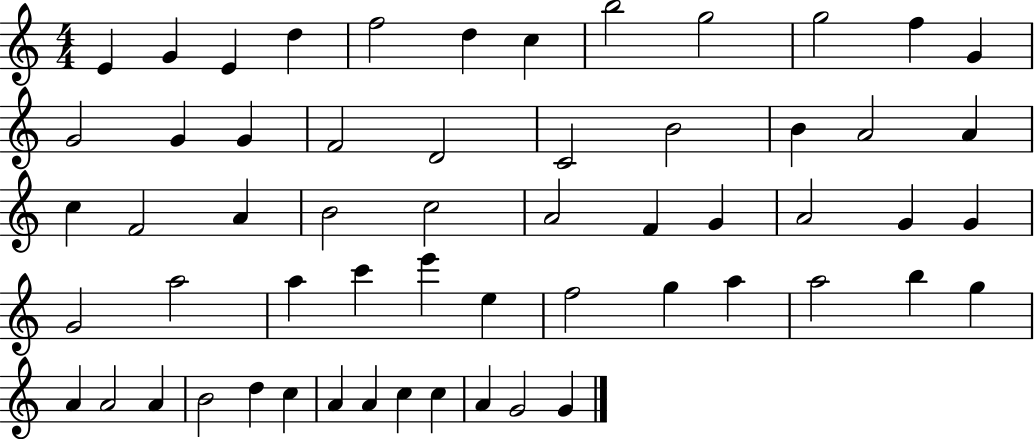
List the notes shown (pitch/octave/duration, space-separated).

E4/q G4/q E4/q D5/q F5/h D5/q C5/q B5/h G5/h G5/h F5/q G4/q G4/h G4/q G4/q F4/h D4/h C4/h B4/h B4/q A4/h A4/q C5/q F4/h A4/q B4/h C5/h A4/h F4/q G4/q A4/h G4/q G4/q G4/h A5/h A5/q C6/q E6/q E5/q F5/h G5/q A5/q A5/h B5/q G5/q A4/q A4/h A4/q B4/h D5/q C5/q A4/q A4/q C5/q C5/q A4/q G4/h G4/q